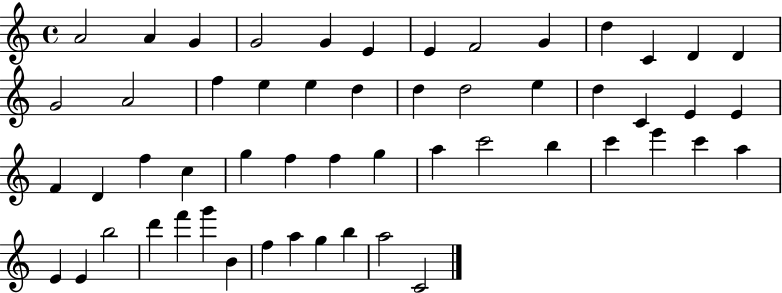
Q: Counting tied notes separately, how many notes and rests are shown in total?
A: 54